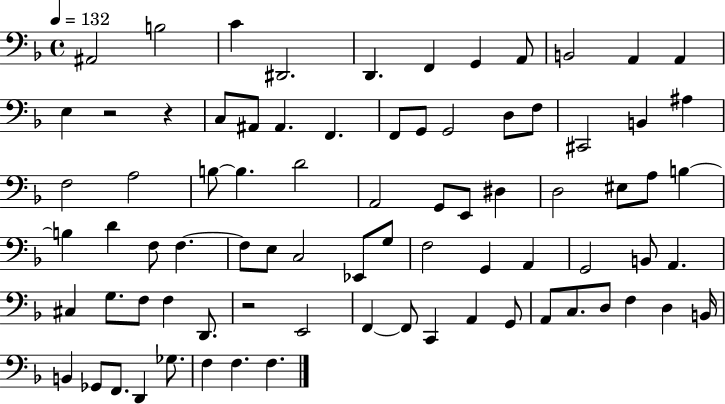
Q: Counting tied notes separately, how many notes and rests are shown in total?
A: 80